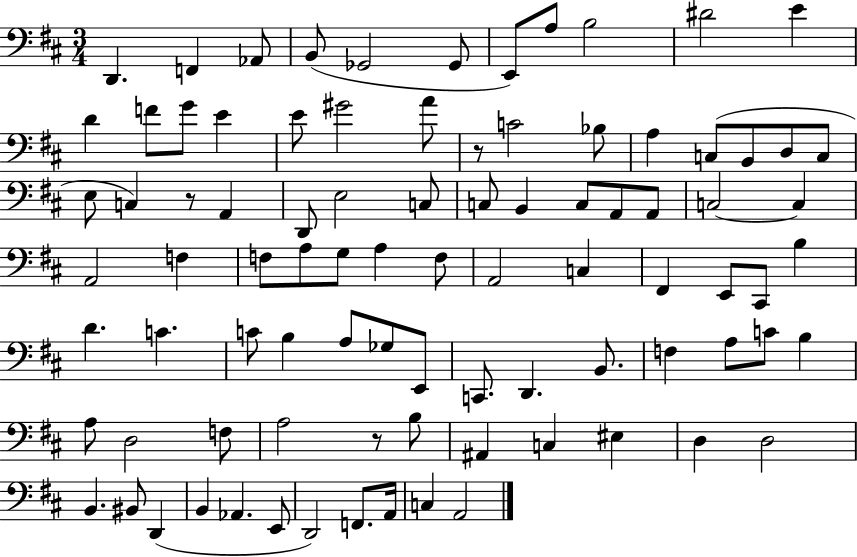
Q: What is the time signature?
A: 3/4